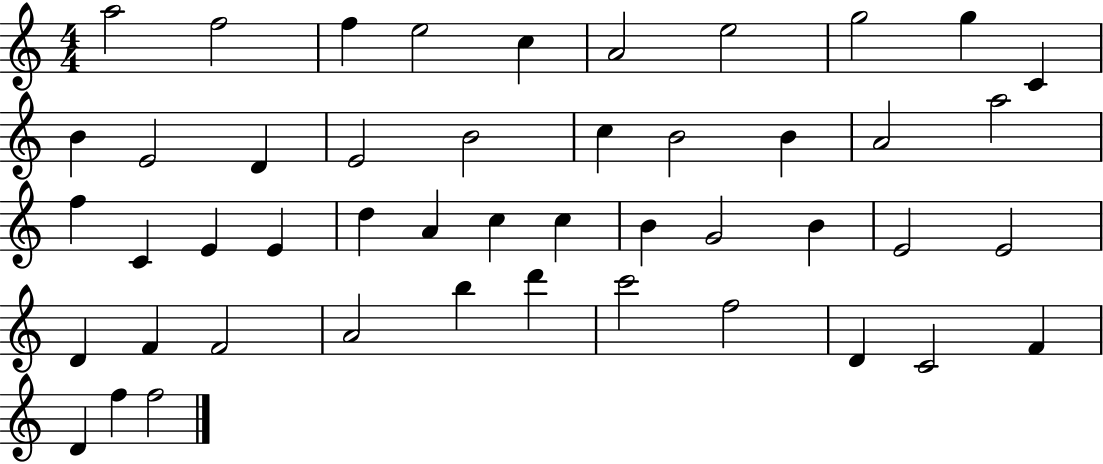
A5/h F5/h F5/q E5/h C5/q A4/h E5/h G5/h G5/q C4/q B4/q E4/h D4/q E4/h B4/h C5/q B4/h B4/q A4/h A5/h F5/q C4/q E4/q E4/q D5/q A4/q C5/q C5/q B4/q G4/h B4/q E4/h E4/h D4/q F4/q F4/h A4/h B5/q D6/q C6/h F5/h D4/q C4/h F4/q D4/q F5/q F5/h